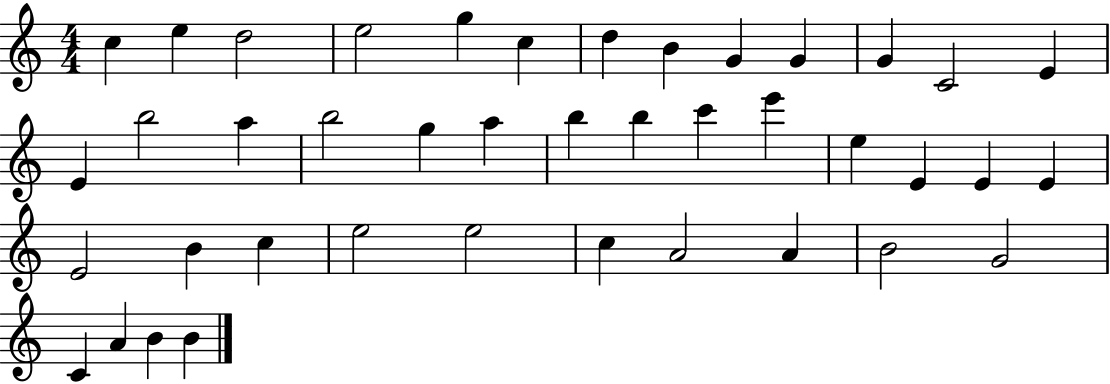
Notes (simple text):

C5/q E5/q D5/h E5/h G5/q C5/q D5/q B4/q G4/q G4/q G4/q C4/h E4/q E4/q B5/h A5/q B5/h G5/q A5/q B5/q B5/q C6/q E6/q E5/q E4/q E4/q E4/q E4/h B4/q C5/q E5/h E5/h C5/q A4/h A4/q B4/h G4/h C4/q A4/q B4/q B4/q